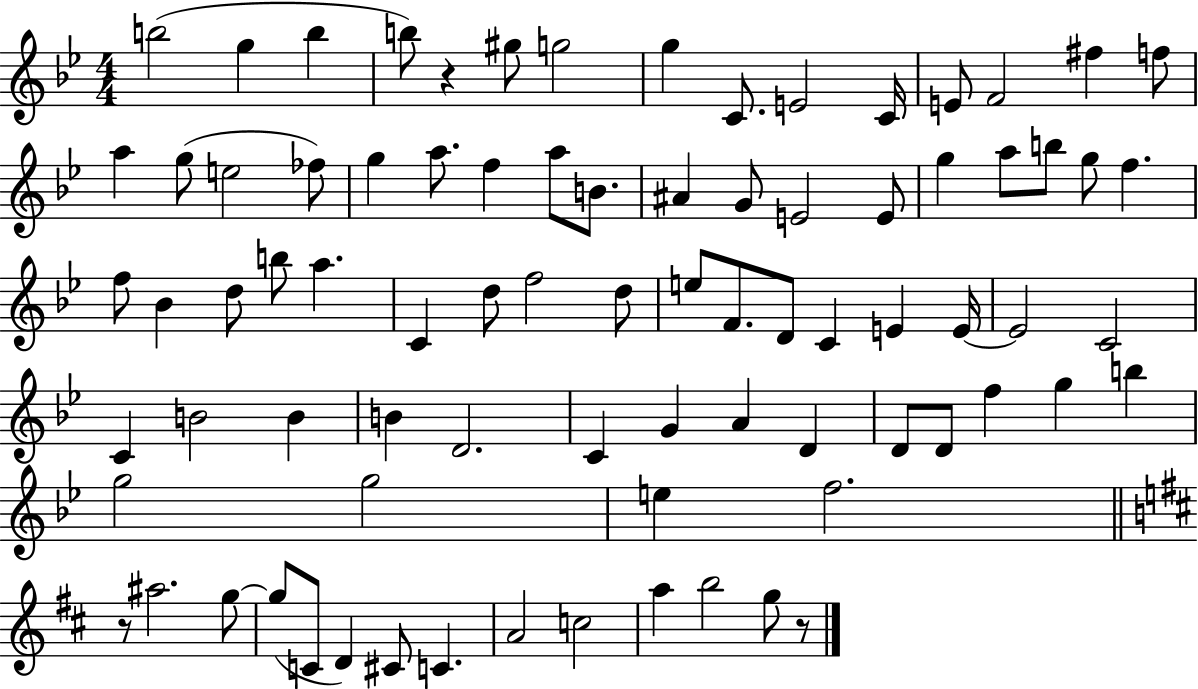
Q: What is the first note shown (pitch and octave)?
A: B5